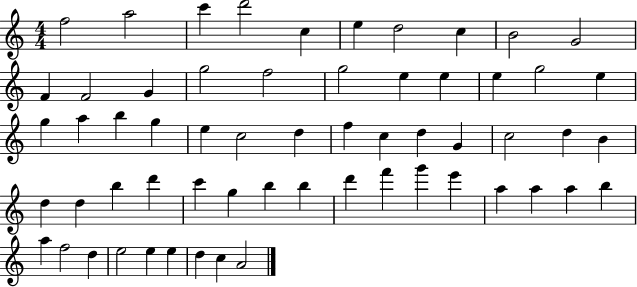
F5/h A5/h C6/q D6/h C5/q E5/q D5/h C5/q B4/h G4/h F4/q F4/h G4/q G5/h F5/h G5/h E5/q E5/q E5/q G5/h E5/q G5/q A5/q B5/q G5/q E5/q C5/h D5/q F5/q C5/q D5/q G4/q C5/h D5/q B4/q D5/q D5/q B5/q D6/q C6/q G5/q B5/q B5/q D6/q F6/q G6/q E6/q A5/q A5/q A5/q B5/q A5/q F5/h D5/q E5/h E5/q E5/q D5/q C5/q A4/h